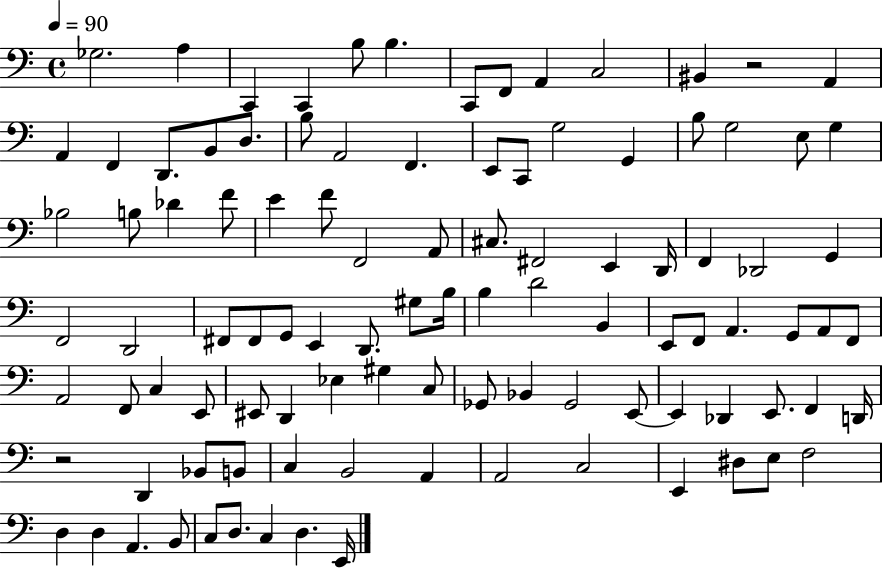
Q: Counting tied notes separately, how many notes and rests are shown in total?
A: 102